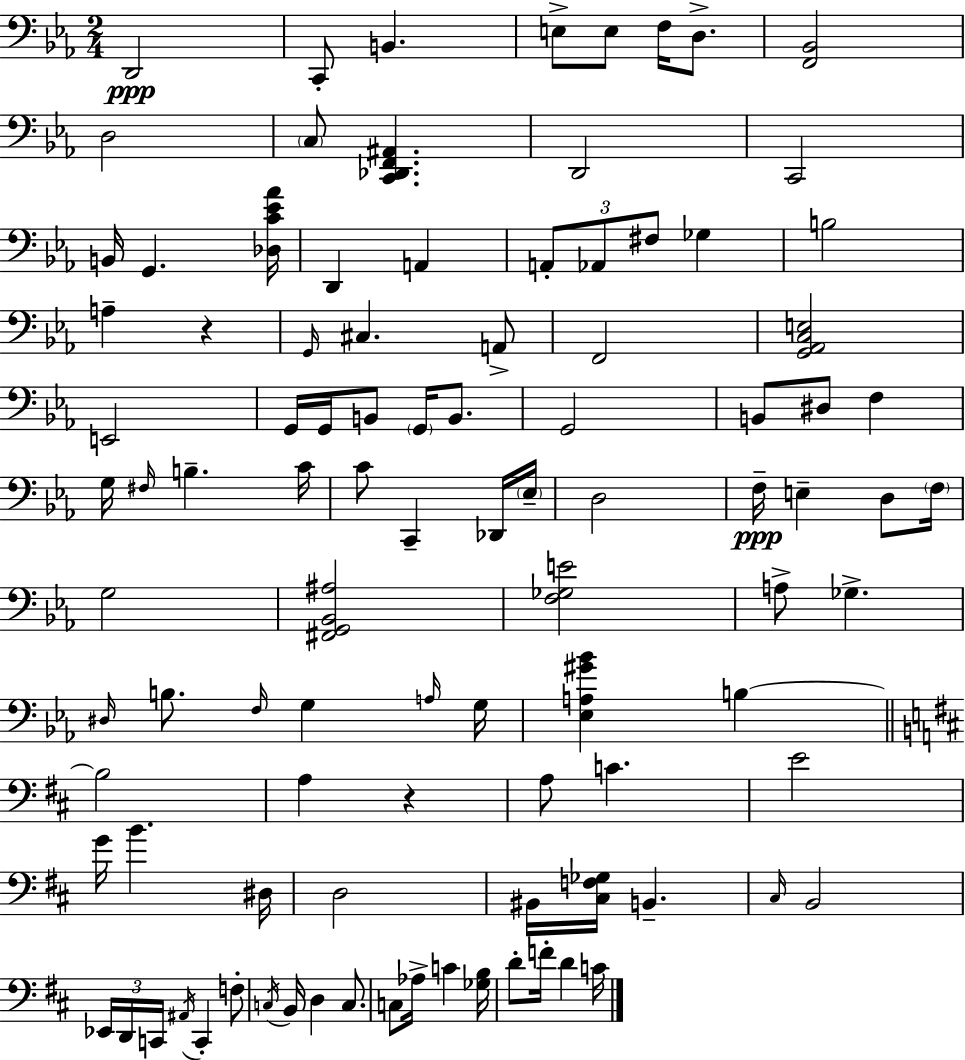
D2/h C2/e B2/q. E3/e E3/e F3/s D3/e. [F2,Bb2]/h D3/h C3/e [C2,Db2,F2,A#2]/q. D2/h C2/h B2/s G2/q. [Db3,C4,Eb4,Ab4]/s D2/q A2/q 3(A2/e Ab2/e F#3/e) Gb3/q B3/h A3/q R/q {G2/s} C#3/q. A2/e F2/h [G2,Ab2,C3,E3]/h E2/h G2/s G2/s B2/e G2/s B2/e. G2/h B2/e D#3/e F3/q G3/s {F#3/s} B3/q. C4/s C4/e C2/q Db2/s Eb3/s D3/h F3/s E3/q D3/e F3/s G3/h [F#2,G2,Bb2,A#3]/h [F3,Gb3,E4]/h A3/e Gb3/q. {D#3/s} B3/e. {F3/s} G3/q {A3/s} G3/s [Eb3,A3,G#4,Bb4]/q B3/q B3/h A3/q R/q A3/e C4/q. E4/h G4/s B4/q. D#3/s D3/h B#2/s [C#3,F3,Gb3]/s B2/q. {C#3/s} B2/h 3(Eb2/s D2/s C2/s) {A#2/s} C2/q F3/e {C3/s} B2/s D3/q C3/e. C3/e Ab3/s C4/q [Gb3,B3]/s D4/e F4/s D4/q C4/s